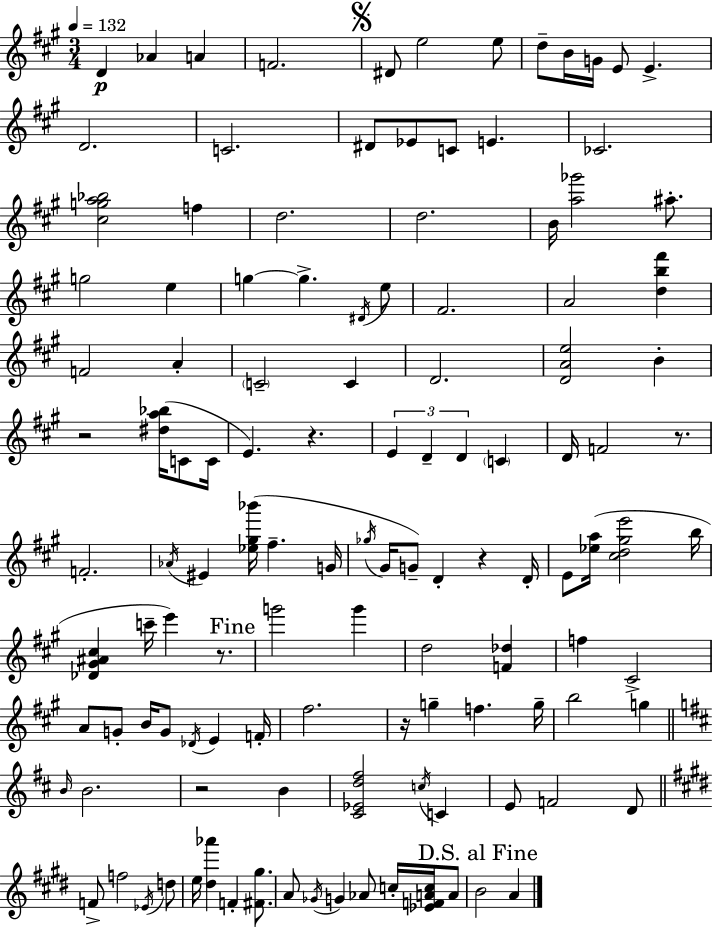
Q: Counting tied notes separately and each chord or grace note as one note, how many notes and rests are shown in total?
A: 122